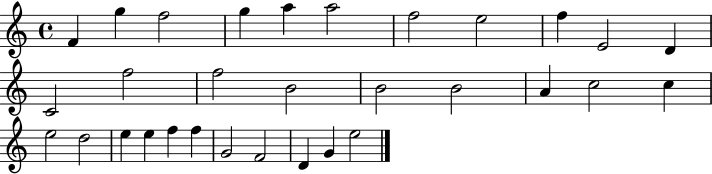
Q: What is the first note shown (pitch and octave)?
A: F4